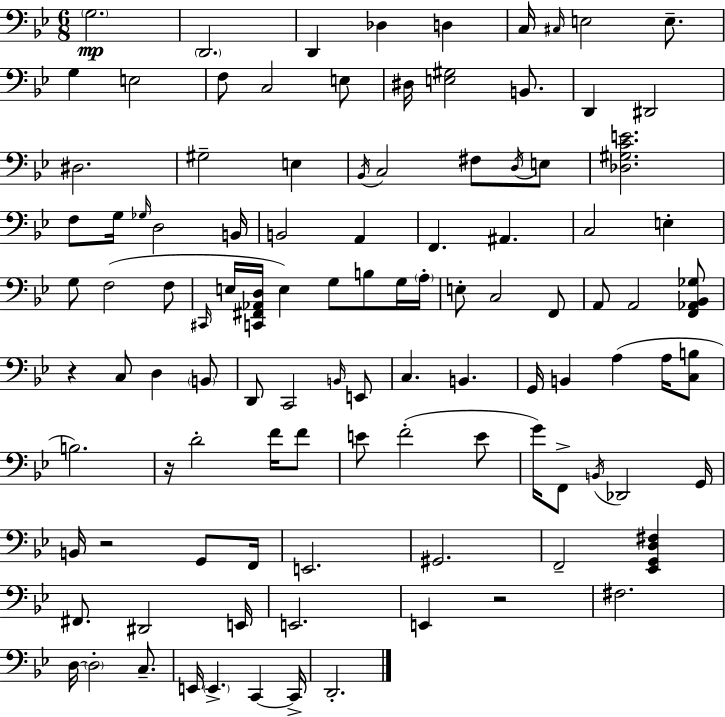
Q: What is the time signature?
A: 6/8